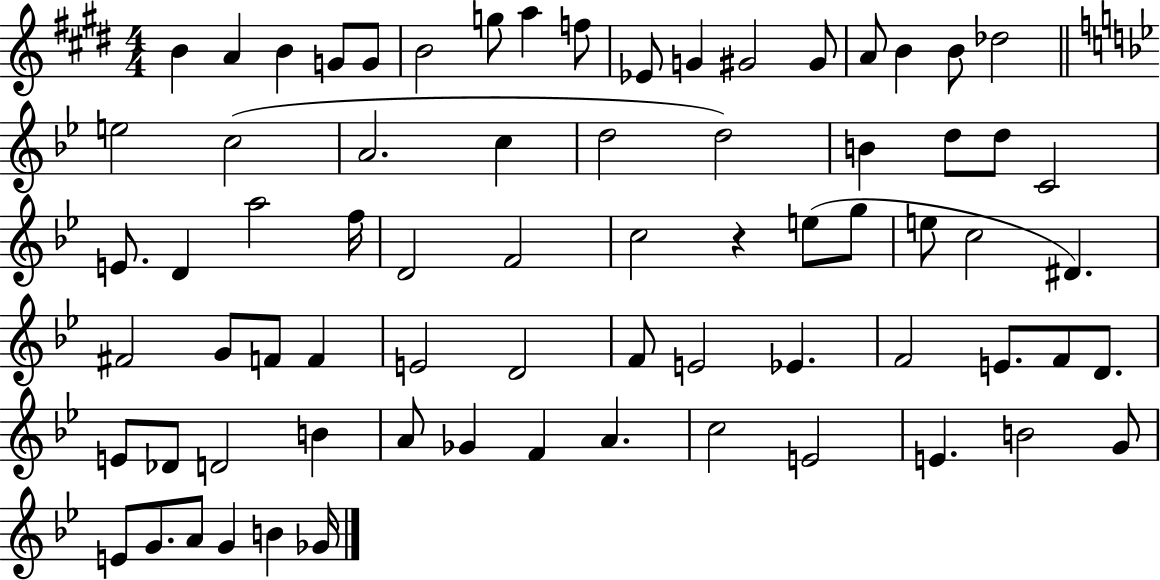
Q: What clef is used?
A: treble